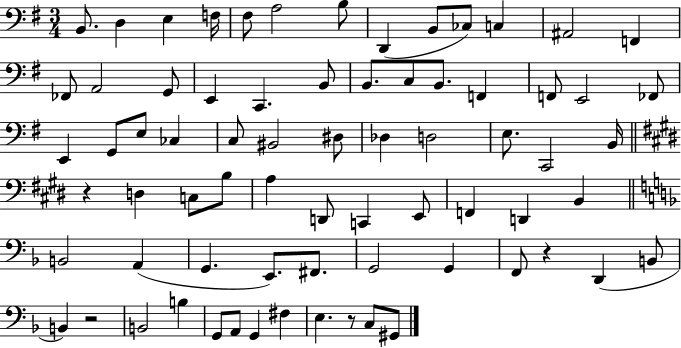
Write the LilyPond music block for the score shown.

{
  \clef bass
  \numericTimeSignature
  \time 3/4
  \key g \major
  b,8. d4 e4 f16 | fis8 a2 b8 | d,4( b,8 ces8) c4 | ais,2 f,4 | \break fes,8 a,2 g,8 | e,4 c,4. b,8 | b,8. c8 b,8. f,4 | f,8 e,2 fes,8 | \break e,4 g,8 e8 ces4 | c8 bis,2 dis8 | des4 d2 | e8. c,2 b,16 | \break \bar "||" \break \key e \major r4 d4 c8 b8 | a4 d,8 c,4 e,8 | f,4 d,4 b,4 | \bar "||" \break \key f \major b,2 a,4( | g,4. e,8.) fis,8. | g,2 g,4 | f,8 r4 d,4( b,8 | \break b,4) r2 | b,2 b4 | g,8 a,8 g,4 fis4 | e4. r8 c8 gis,8 | \break \bar "|."
}